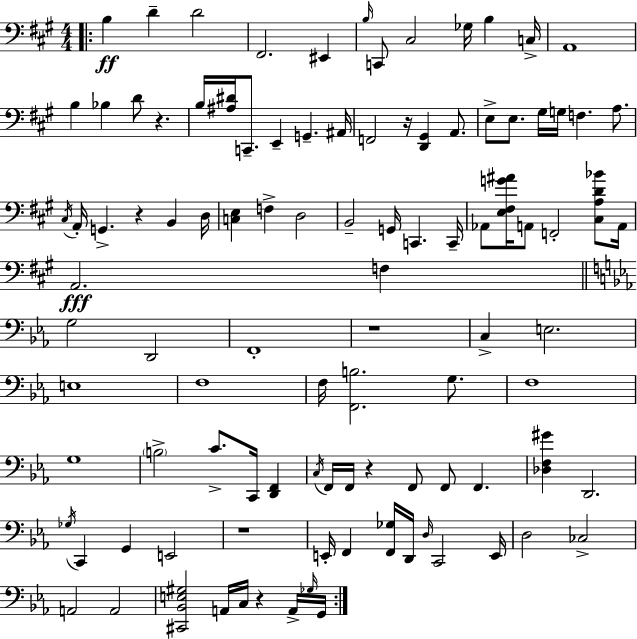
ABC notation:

X:1
T:
M:4/4
L:1/8
K:A clef=bass
|: !ff!B,2 !tenuto!D2 D4 | F,,6 ^E,,2 | {B,/2} =C,, ^C,4 _G,/2 B,2 !accent!=C,/2 | A,,8 |
B,2 _B,2 D z3 | B,/2 [^A,^D]/2 !tenuto!=C,,3/2 !tenuto!E,,2 !tenuto!=G,,3 ^A,,/2 | =F,,4 z/2 [D,,G,,]2 A,,3/2 | !accent!E, E,3/2 G,/2 =G,/2 =F,3 A,3/2 |
{/C,/2} .A,,/2 !accent!=G,,3 z2 B,,2 D,/2 | [=C,E,]2 !accent!=F,2 D,4 | !tenuto!B,,4 =G,,/2 =C,,3 !tenuto!=C,,/2 | _A,, [E,F,=G^A]/2 =A,, .=F,,4 [C,=A,D_B] =A,,/2 |
!fff!A,,6 =F,2 ||
K:Cm clef=bass
G,4 D,,4 | .F,,8 | z8 | !accent!C,2 =E,6 |
=E,8 | F,8 | F,/2 [F,,=B,]6 G,3/2 | F,8 |
G,8 | !accent!=B,4 !accent!C3/2 C,,/2 [D,,F,,]2 | {/C,/2} F,,/2 F,,/2 z2 F,, F,, F,,3 | [_D,F,^G]2 =D,,6 |
{/_G,/2} C,,2 =G,,2 =E,,4 | z8 | .=E,,/2 F,,2 [F,,_G,]/2 D,,/2 {D,/2} C,,4 =E,,/2 | D,4 !accent!_C,4 |
=A,,4 =A,,4 | [^C,,B,,=E,^G,]4 =A,,/2 =C,/2 z2 !accent!=A,,/2 {_G,/2} =G,,/2 :|